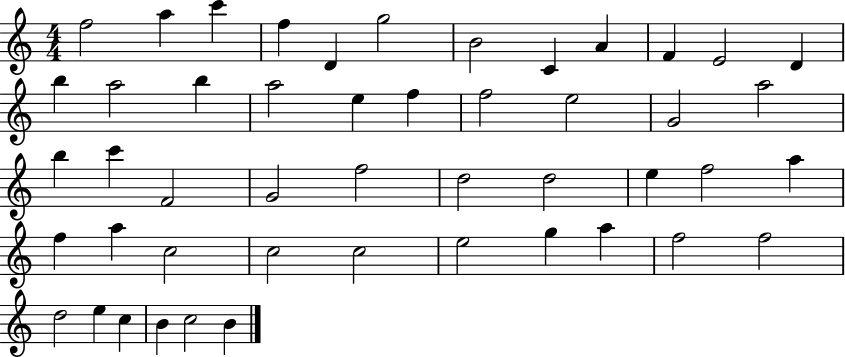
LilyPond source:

{
  \clef treble
  \numericTimeSignature
  \time 4/4
  \key c \major
  f''2 a''4 c'''4 | f''4 d'4 g''2 | b'2 c'4 a'4 | f'4 e'2 d'4 | \break b''4 a''2 b''4 | a''2 e''4 f''4 | f''2 e''2 | g'2 a''2 | \break b''4 c'''4 f'2 | g'2 f''2 | d''2 d''2 | e''4 f''2 a''4 | \break f''4 a''4 c''2 | c''2 c''2 | e''2 g''4 a''4 | f''2 f''2 | \break d''2 e''4 c''4 | b'4 c''2 b'4 | \bar "|."
}